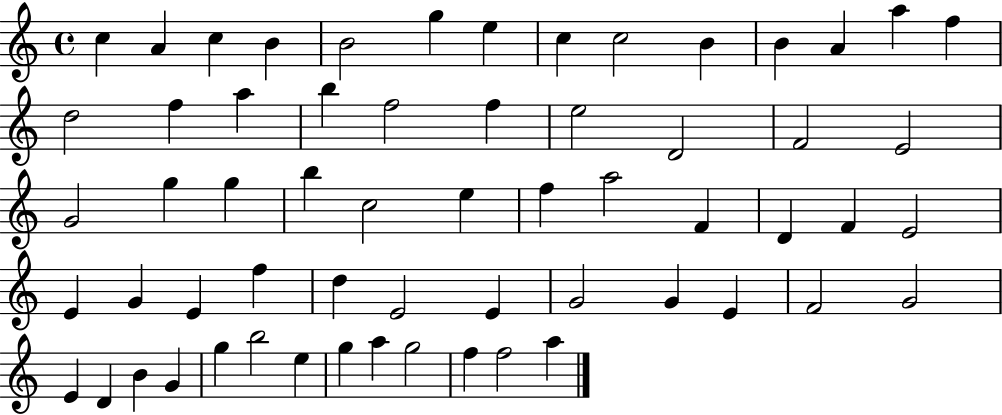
X:1
T:
M:C
L:1/8
K:C
c2 A2 c2 B2 | B4 g2 e2 | c2 c4 B2 | B2 A2 a2 f2 |
d4 f2 a2 | b2 f4 f2 | e4 D4 | F4 E4 |
G4 g2 g2 | b2 c4 e2 | f2 a4 F2 | D2 F2 E4 |
E2 G2 E2 f2 | d2 E4 E2 | G4 G2 E2 | F4 G4 |
E2 D2 B2 G2 | g2 b4 e2 | g2 a2 g4 | f2 f4 a2 |]